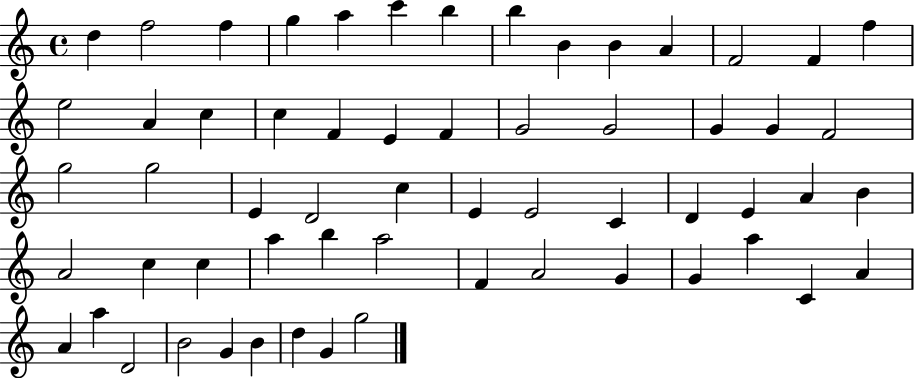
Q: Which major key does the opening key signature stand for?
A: C major